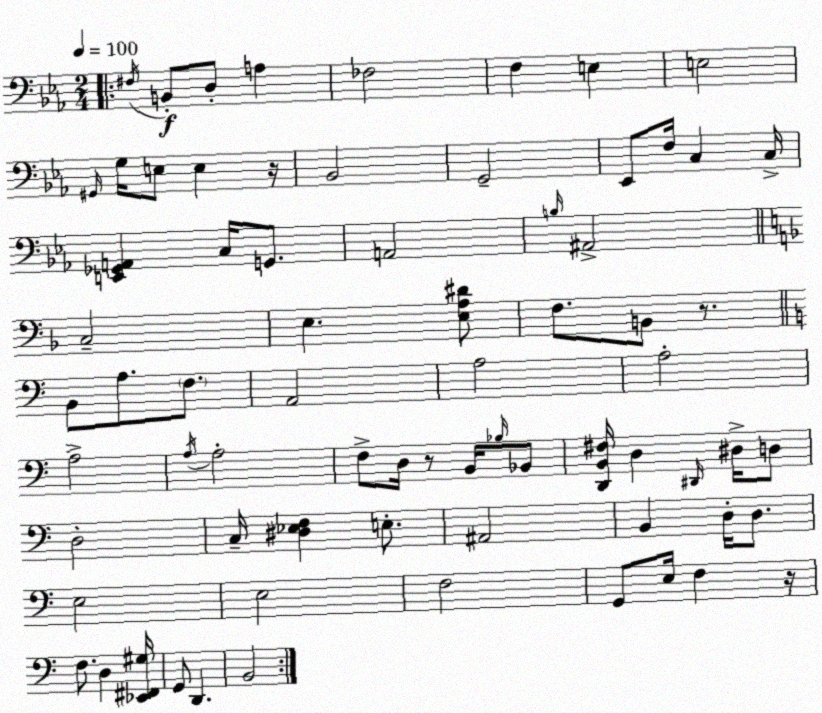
X:1
T:
M:2/4
L:1/8
Q:1/4=100
K:Eb clef=bass
|: {/^F,/2} !f!.=B,, .D, =A,2 | _F,4 | F,2 =E,2 | =E,4 |
{^G,,/2} =G,/2 =E, =E,2 z/2 | B,,4 | !tenuto!G,,4 | E,, F,/2 C,2 !accent!C,/2 |
[=E,,_G,,=A,,]2 C,/2 =G,,3/2 | =A,,4 | {=B,/2} !accent!^A,,4 ||
K:Dm clef=bass
!tenuto!C,4 | E,3 [E,A,^D] | F,3/2 =B,, z3/2 ||
K:Am clef=bass
B,, A,3/2 F,3/2 | A,,4 | A,4 | .A,4 |
!accent!A,4 | {/A,/2} .A,4 | !accent!F, D,/2 z B,,/2 {_B,/2} _B,, | [D,,B,,^F,]/2 D,2 {^D,,/2} !accent!^D,/2 =D, |
.D,4 | !tenuto!C,/2 [^D,_E,F,]2 .=E,3/2 | ^A,,4 | B,,2 .D,/2 D,3/2 |
E,4 | E,4 | F,4 | G,, E,/2 F,2 z/2 |
F,3/2 D,2 [_E,,^F,,^G,]/2 | G,, D,,3 | B,,4 :|